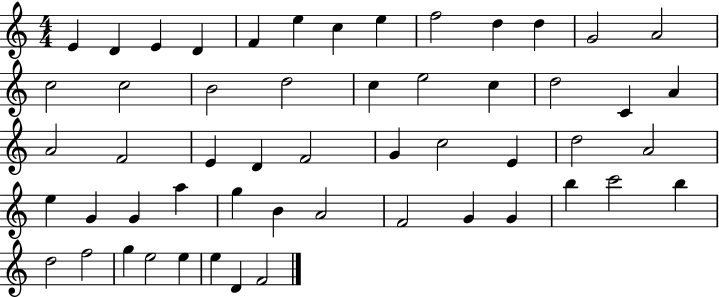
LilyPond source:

{
  \clef treble
  \numericTimeSignature
  \time 4/4
  \key c \major
  e'4 d'4 e'4 d'4 | f'4 e''4 c''4 e''4 | f''2 d''4 d''4 | g'2 a'2 | \break c''2 c''2 | b'2 d''2 | c''4 e''2 c''4 | d''2 c'4 a'4 | \break a'2 f'2 | e'4 d'4 f'2 | g'4 c''2 e'4 | d''2 a'2 | \break e''4 g'4 g'4 a''4 | g''4 b'4 a'2 | f'2 g'4 g'4 | b''4 c'''2 b''4 | \break d''2 f''2 | g''4 e''2 e''4 | e''4 d'4 f'2 | \bar "|."
}